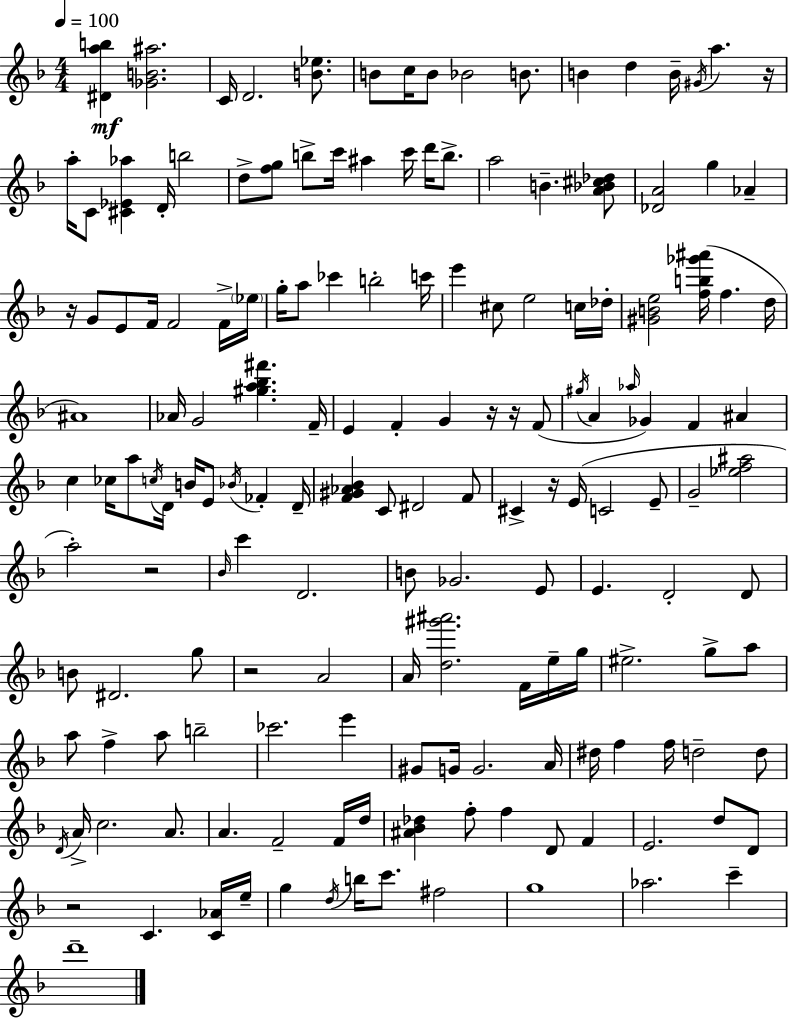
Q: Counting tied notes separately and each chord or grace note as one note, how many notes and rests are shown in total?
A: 162